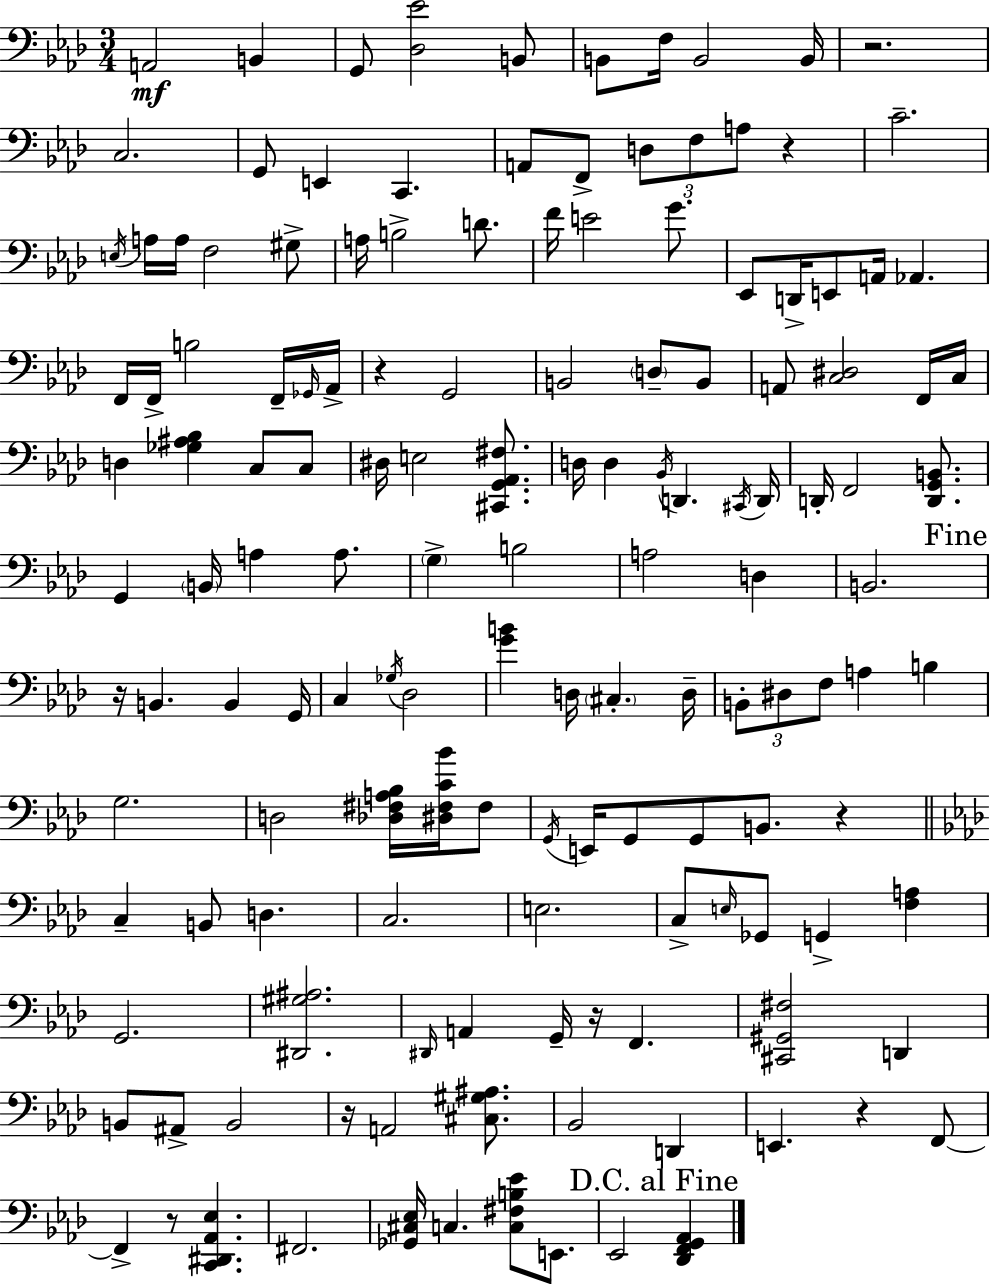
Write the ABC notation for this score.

X:1
T:
M:3/4
L:1/8
K:Ab clef=bass
!mf!=A,,4 =B,,2 | G,, [D,E]4 =B,, | =B,, F,/2 =B,,4 =B,,/2 | z6 |
C,6 | G,, =E,,2 C,,3 | =A,, !accent!F,, (3=D, F, =A, z2 | !tenuto!C6 |
{/=E,/2} =A,/2 =A,/2 F,4 !accent!^G, | =A,/2 !accent!=B,4 =D3/2 | F/2 =E4 G3/2 | E,, !accent!=D,,/2 =E,, =A,,/2 _A,,3 |
F,,/2 !accent!F,,/2 =B,4 !tenuto!F,,/2 {_G,,/2} !accent!A,,/2 | z2 G,,4 | =B,,4 !tenuto!=D, =B,, | =A,, [C,^D,]4 F,,/2 C,/2 |
=D,2 [_G,^A,B,]2 C, C, | ^D,/2 =E,4 [^C,,G,,A,,^F,]3/2 | =D,/2 =D,2 {/B,,/2} =D,,3 {/^C,,/2} =D,,/2 | .=D,,/2 F,,4 [=D,,G,,=B,,]3/2 |
G,,2 =B,,/2 =A,2 =A,3/2 | !accent!G,2 =B,4 | =A,4 =D,2 | =B,,6 "^Fine"|
z/2 =B,,3 =B,,2 G,,/2 | C,2 {/_G,/2} D,4 | [G=B]2 =D,/2 .^C,3 !tenuto!=D,/2 | (3.=B,, ^D, F, =A,2 =B,2 |
G,6 | =D,4 [_D,^F,=A,B,]/2 [^D,^F,CB]/2 ^F, | {/G,,/2} =E,,/2 G,, G,, =B,,3/2 z2 ||
K:Ab clef=bass
!tenuto!C,2 =B,, =D,3 | C,6 | =E,6 | !accent!C, {=E,/2} _G,, !accent!=G,,2 [F,=A,]2 |
G,,6 | [^D,,^G,^A,]6 | {^D,,/2} =A,,2 !tenuto!G,,/2 z/2 F,,3 | [^C,,^G,,^F,]4 =D,,2 |
=B,, !accent!^A,, =B,,4 | z/2 =A,,4 [^C,^G,^A,]3/2 | B,,4 =D,,2 | =E,,3 z2 F,,- |
!accent!F,,2 z [C,,^D,,A,,E,]3 | ^F,,6 | [_G,,^C,E,]/2 =C,3 [=C,^F,=B,E] =E,,3/2 | E,,4 [D,,F,,G,,A,,]2 "^D.C. al Fine"|]